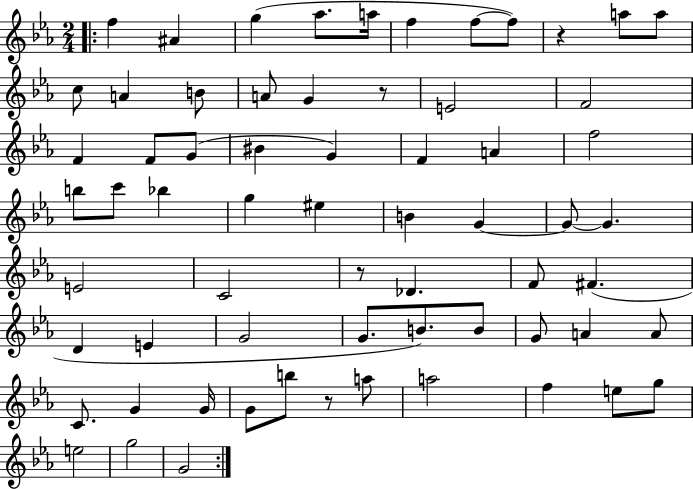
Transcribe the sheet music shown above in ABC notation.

X:1
T:
M:2/4
L:1/8
K:Eb
|: f2 ^A2 | (g2 a3/2 =a/2 | f2 f- f) | z2 =a =a |
c =A2 =B | =A G2 z | =E4 | F4 |
F2 F (G | ^B2 G2) | F2 =A2 | f4 |
=b c' _b2 | g2 ^e2 | =B2 G2- | G- G3 |
=E4 | C4 | z _D3 | F (^F3 |
D2 =E2 | G4 | G3/2 =B3/2) =B | G =A2 =A |
C3/2 G2 G/2 | G =b z =a | =a4 | f2 =e g |
=e4 | g4 | G4 :|